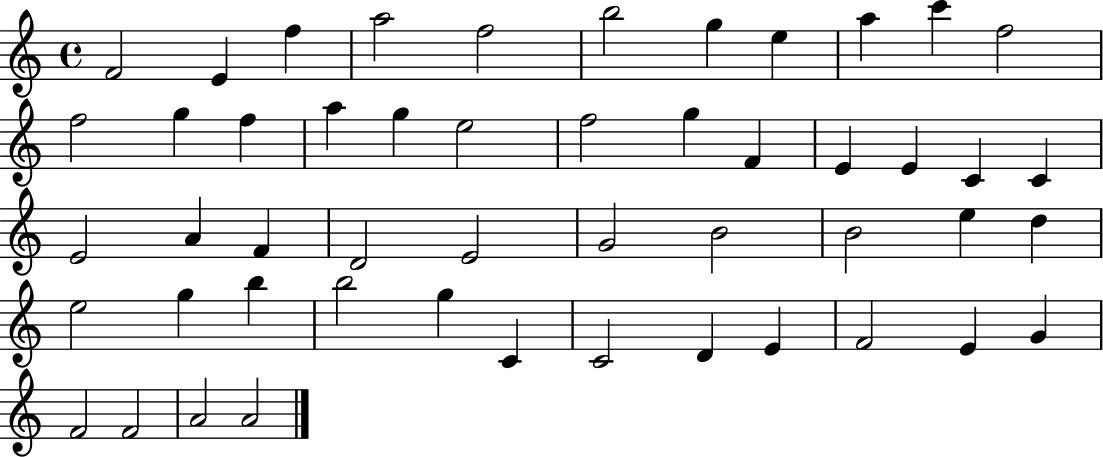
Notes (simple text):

F4/h E4/q F5/q A5/h F5/h B5/h G5/q E5/q A5/q C6/q F5/h F5/h G5/q F5/q A5/q G5/q E5/h F5/h G5/q F4/q E4/q E4/q C4/q C4/q E4/h A4/q F4/q D4/h E4/h G4/h B4/h B4/h E5/q D5/q E5/h G5/q B5/q B5/h G5/q C4/q C4/h D4/q E4/q F4/h E4/q G4/q F4/h F4/h A4/h A4/h